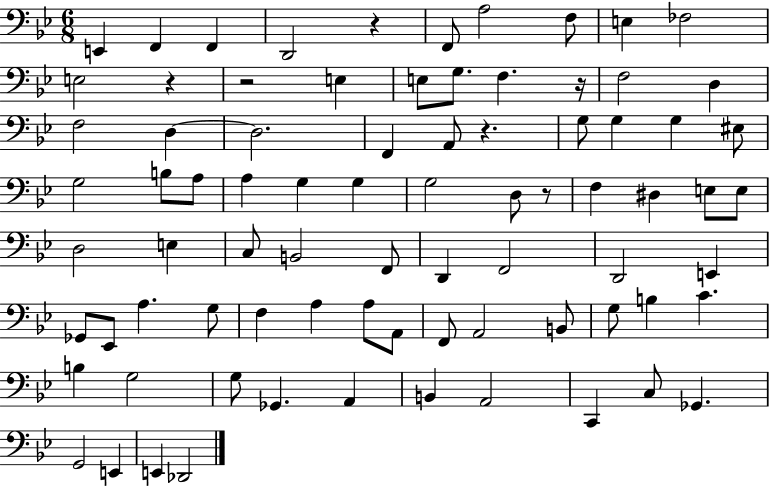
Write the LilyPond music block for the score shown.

{
  \clef bass
  \numericTimeSignature
  \time 6/8
  \key bes \major
  e,4 f,4 f,4 | d,2 r4 | f,8 a2 f8 | e4 fes2 | \break e2 r4 | r2 e4 | e8 g8. f4. r16 | f2 d4 | \break f2 d4~ | d2. | f,4 a,8 r4. | g8 g4 g4 eis8 | \break g2 b8 a8 | a4 g4 g4 | g2 d8 r8 | f4 dis4 e8 e8 | \break d2 e4 | c8 b,2 f,8 | d,4 f,2 | d,2 e,4 | \break ges,8 ees,8 a4. g8 | f4 a4 a8 a,8 | f,8 a,2 b,8 | g8 b4 c'4. | \break b4 g2 | g8 ges,4. a,4 | b,4 a,2 | c,4 c8 ges,4. | \break g,2 e,4 | e,4 des,2 | \bar "|."
}